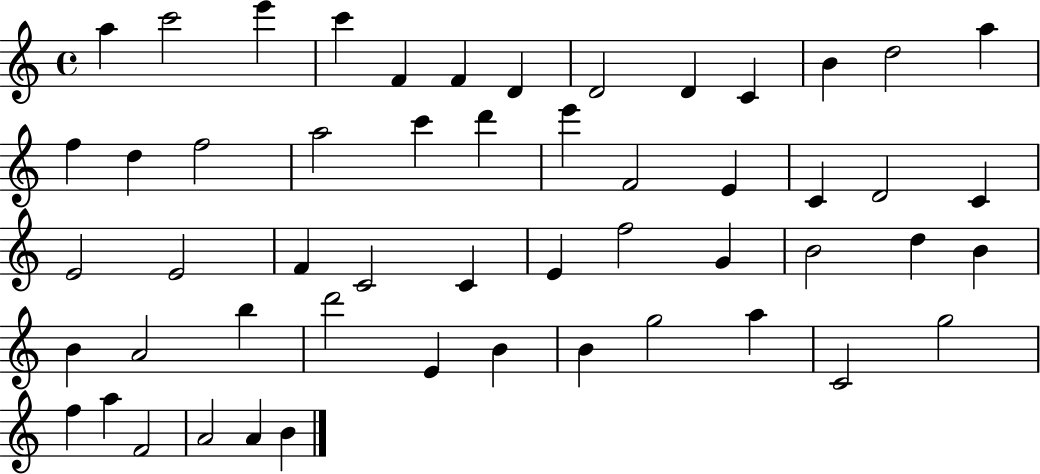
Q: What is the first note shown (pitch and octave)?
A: A5